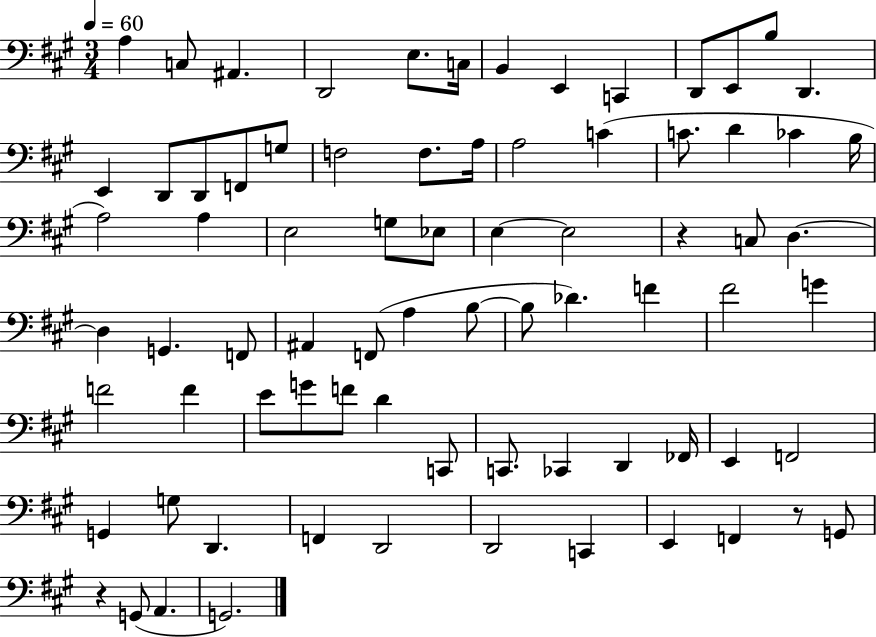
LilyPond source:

{
  \clef bass
  \numericTimeSignature
  \time 3/4
  \key a \major
  \tempo 4 = 60
  a4 c8 ais,4. | d,2 e8. c16 | b,4 e,4 c,4 | d,8 e,8 b8 d,4. | \break e,4 d,8 d,8 f,8 g8 | f2 f8. a16 | a2 c'4( | c'8. d'4 ces'4 b16 | \break a2) a4 | e2 g8 ees8 | e4~ e2 | r4 c8 d4.~ | \break d4 g,4. f,8 | ais,4 f,8( a4 b8~ | b8 des'4.) f'4 | fis'2 g'4 | \break f'2 f'4 | e'8 g'8 f'8 d'4 c,8 | c,8. ces,4 d,4 fes,16 | e,4 f,2 | \break g,4 g8 d,4. | f,4 d,2 | d,2 c,4 | e,4 f,4 r8 g,8 | \break r4 g,8( a,4. | g,2.) | \bar "|."
}